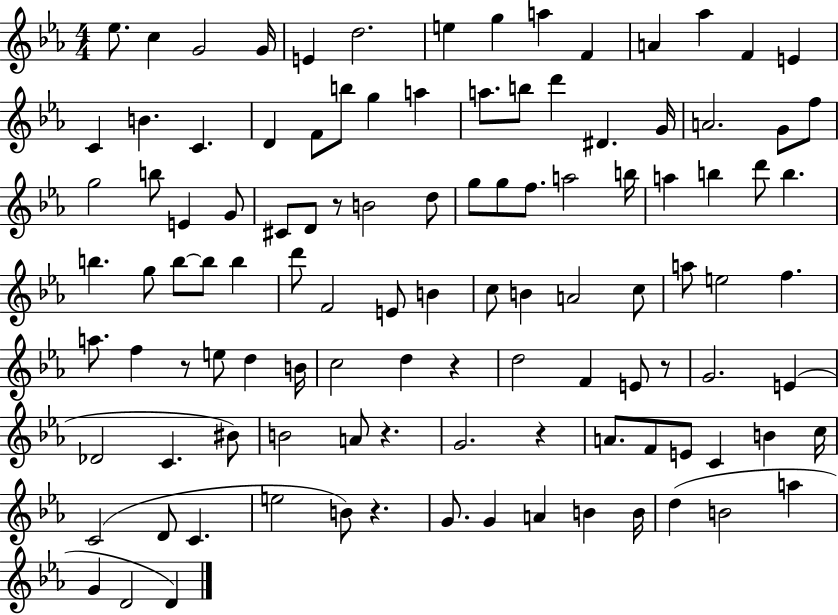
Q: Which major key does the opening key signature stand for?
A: Eb major